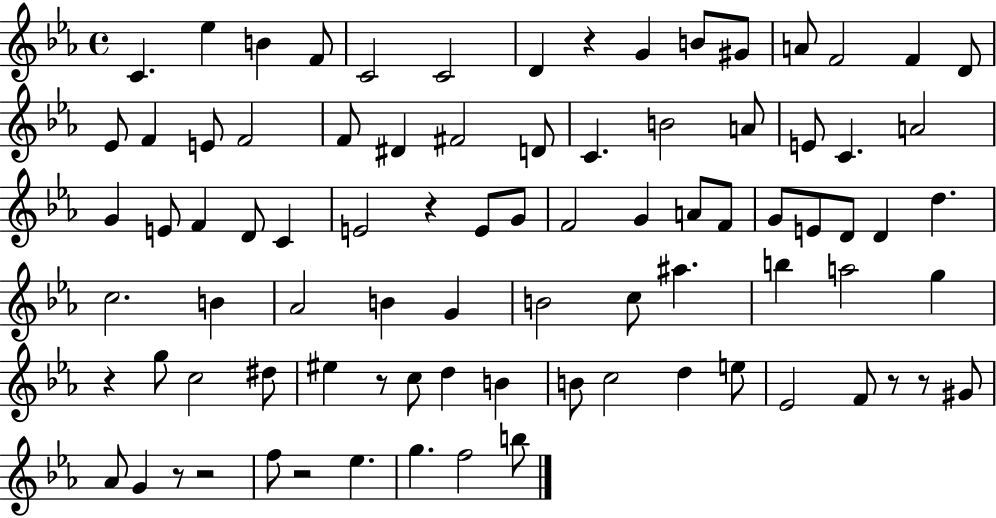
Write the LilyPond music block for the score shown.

{
  \clef treble
  \time 4/4
  \defaultTimeSignature
  \key ees \major
  c'4. ees''4 b'4 f'8 | c'2 c'2 | d'4 r4 g'4 b'8 gis'8 | a'8 f'2 f'4 d'8 | \break ees'8 f'4 e'8 f'2 | f'8 dis'4 fis'2 d'8 | c'4. b'2 a'8 | e'8 c'4. a'2 | \break g'4 e'8 f'4 d'8 c'4 | e'2 r4 e'8 g'8 | f'2 g'4 a'8 f'8 | g'8 e'8 d'8 d'4 d''4. | \break c''2. b'4 | aes'2 b'4 g'4 | b'2 c''8 ais''4. | b''4 a''2 g''4 | \break r4 g''8 c''2 dis''8 | eis''4 r8 c''8 d''4 b'4 | b'8 c''2 d''4 e''8 | ees'2 f'8 r8 r8 gis'8 | \break aes'8 g'4 r8 r2 | f''8 r2 ees''4. | g''4. f''2 b''8 | \bar "|."
}